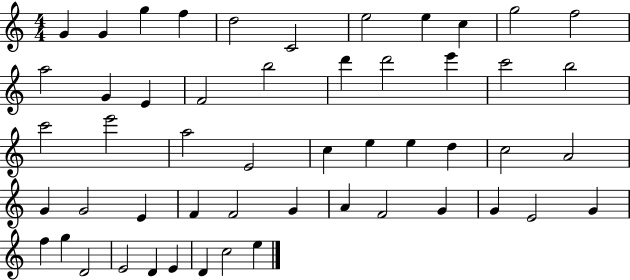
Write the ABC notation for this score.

X:1
T:
M:4/4
L:1/8
K:C
G2 G2 g2 f2 | d4 C4 | e4 e2 c2 | g4 f4 |
a4 G2 E2 | F4 b4 | d'2 d'4 e'2 | c'4 b4 |
c'4 e'4 | a4 E4 | c2 e2 e2 d2 | c4 A4 |
G2 G4 E2 | F2 F4 G2 | A2 F4 G2 | G2 E4 G2 |
f2 g2 D4 | E4 D2 E2 | D2 c4 e2 |]